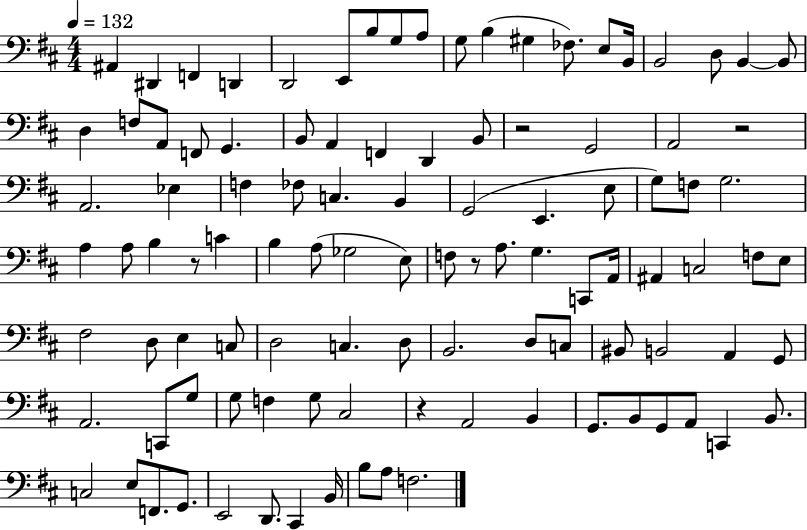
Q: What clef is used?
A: bass